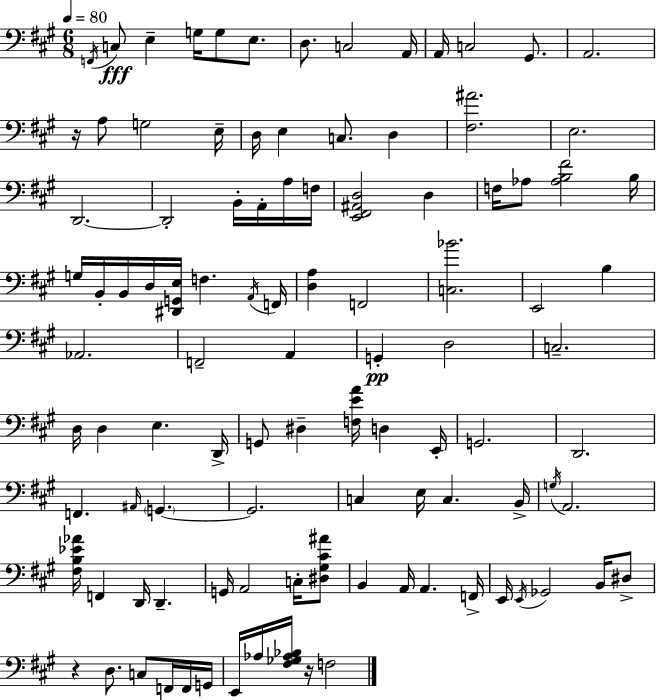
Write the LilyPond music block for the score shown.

{
  \clef bass
  \numericTimeSignature
  \time 6/8
  \key a \major
  \tempo 4 = 80
  \acciaccatura { f,16 }\fff c8 e4-- g16 g8 e8. | d8. c2 a,16 | a,16 c2 gis,8. | a,2. | \break r16 a8 g2 e16-- | d16 e4 c8. d4 | <fis ais'>2. | e2. | \break d,2.~ | d,2-. b,16-. a,16-. a16 f16 | <e, fis, ais, d>2 d4 | f16 aes8 <aes b fis'>2 b16 | \break g16 b,16-. b,16 d16 <dis, g, e>16 f4. \acciaccatura { a,16 } f,16 | <d a>4 f,2 | <c bes'>2. | e,2 b4 | \break aes,2. | f,2-- a,4 | g,4-.\pp d2 | c2.-- | \break d16 d4 e4. d,16-> | g,8 dis4-- <f e' a'>16 d4 e,16-. | g,2. | d,2. | \break f,4. \grace { ais,16 } \parenthesize g,4.~ | g,2. | c4 e16 c4. b,16-> | \acciaccatura { g16 } a,2. | \break <fis b ees' aes'>16 f,4 d,16 d,4.-- | g,16 a,2 c16-. <dis gis cis' ais'>8 | b,4 a,16 a,4. f,16-> | e,16 \acciaccatura { e,16 } ges,2 b,16 dis8-> | \break r4 d8. c8 f,16 f,16 g,16 | e,16 aes16 <fis ges aes bes>16 r16 f2 | \bar "|."
}